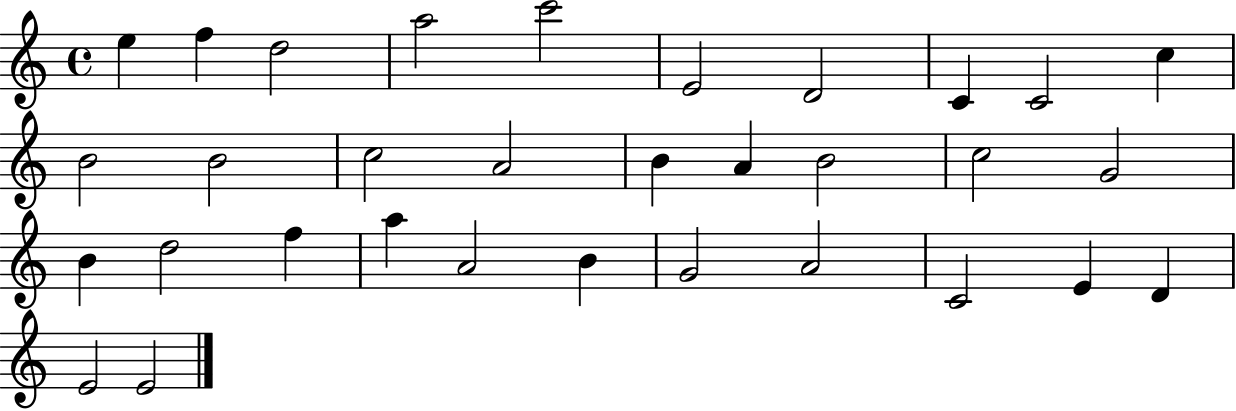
{
  \clef treble
  \time 4/4
  \defaultTimeSignature
  \key c \major
  e''4 f''4 d''2 | a''2 c'''2 | e'2 d'2 | c'4 c'2 c''4 | \break b'2 b'2 | c''2 a'2 | b'4 a'4 b'2 | c''2 g'2 | \break b'4 d''2 f''4 | a''4 a'2 b'4 | g'2 a'2 | c'2 e'4 d'4 | \break e'2 e'2 | \bar "|."
}